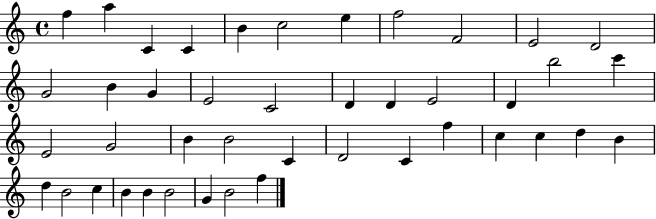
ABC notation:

X:1
T:
M:C
L:1/8
K:C
f2 a2 C2 C2 | B2 c4 e2 | f4 F4 | E4 D4 |
G4 B2 G2 | E4 C4 | D2 D2 E4 | D2 b4 c'2 |
E4 G4 | B2 B4 C2 | D4 C2 f2 | c2 c2 d2 B2 |
d2 B4 c2 | B2 B2 B4 | G2 B4 f2 |]